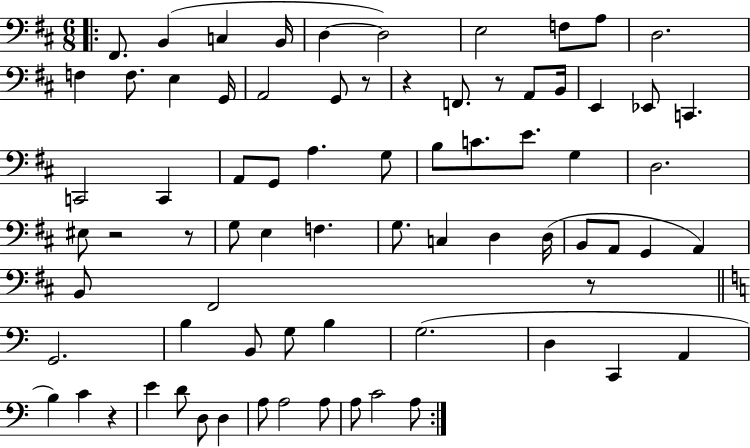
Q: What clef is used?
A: bass